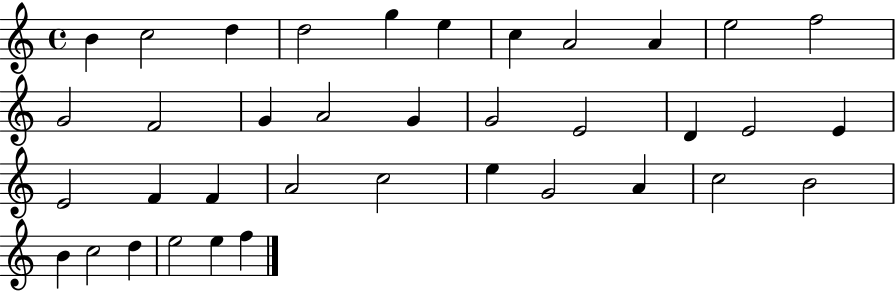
{
  \clef treble
  \time 4/4
  \defaultTimeSignature
  \key c \major
  b'4 c''2 d''4 | d''2 g''4 e''4 | c''4 a'2 a'4 | e''2 f''2 | \break g'2 f'2 | g'4 a'2 g'4 | g'2 e'2 | d'4 e'2 e'4 | \break e'2 f'4 f'4 | a'2 c''2 | e''4 g'2 a'4 | c''2 b'2 | \break b'4 c''2 d''4 | e''2 e''4 f''4 | \bar "|."
}